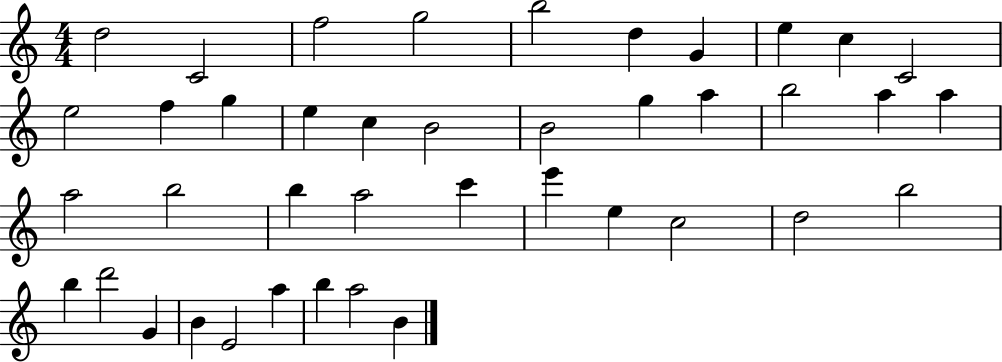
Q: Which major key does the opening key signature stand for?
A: C major